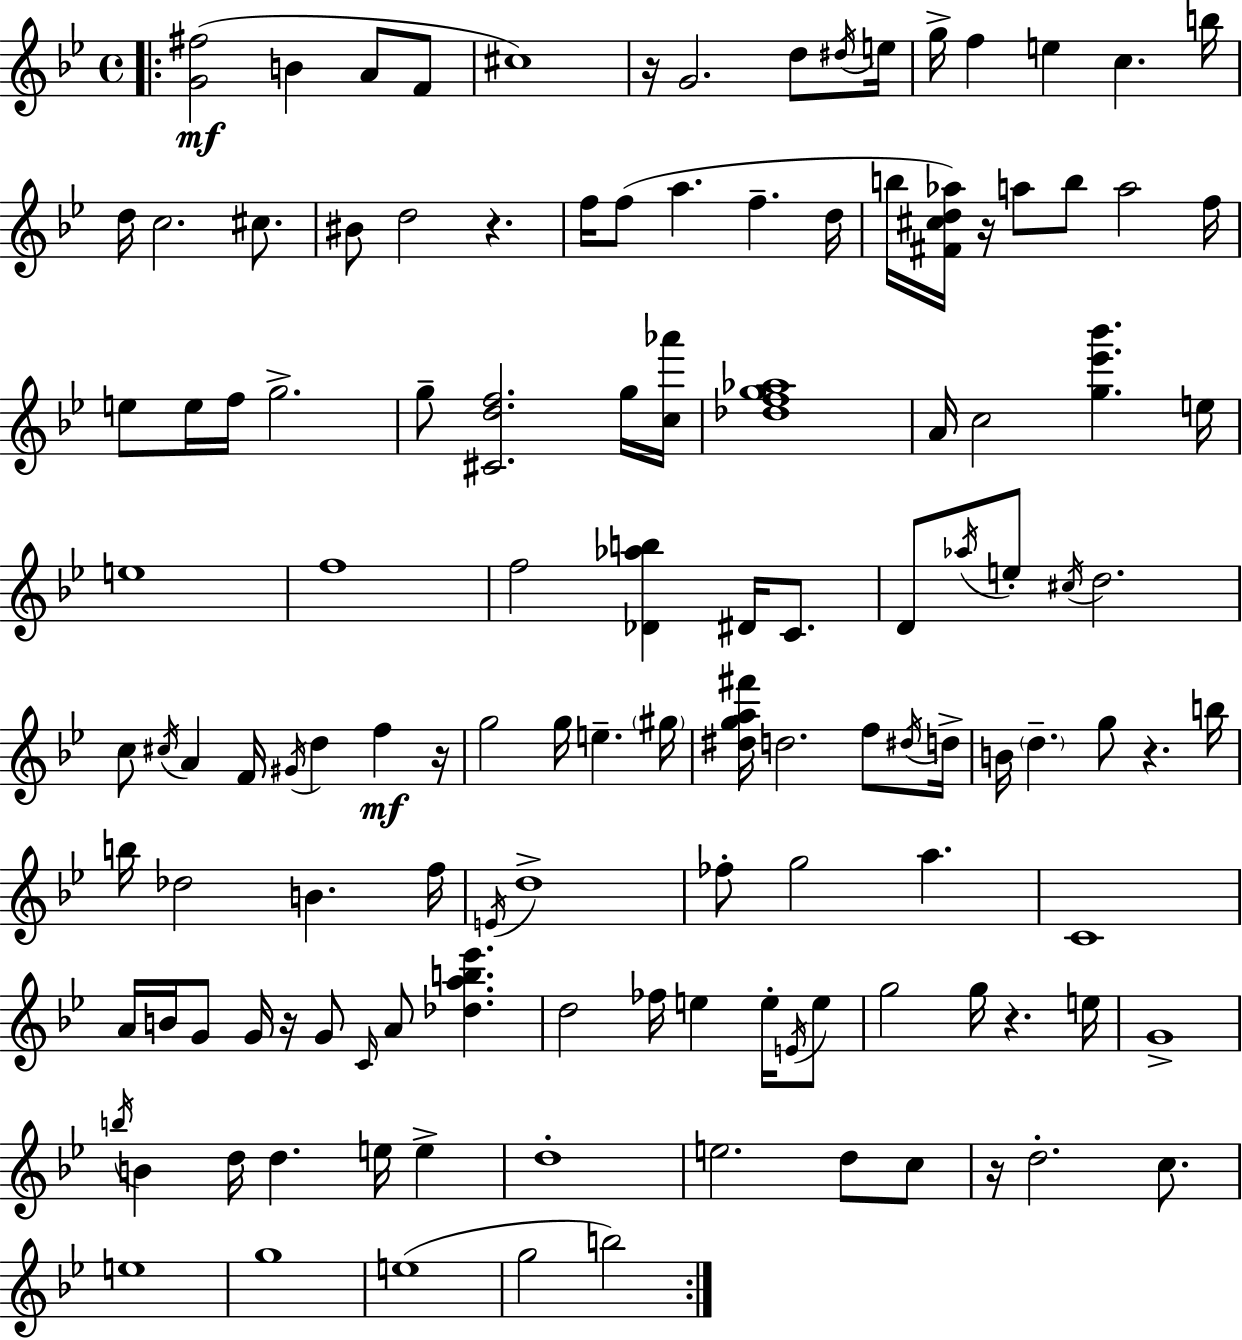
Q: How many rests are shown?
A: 8